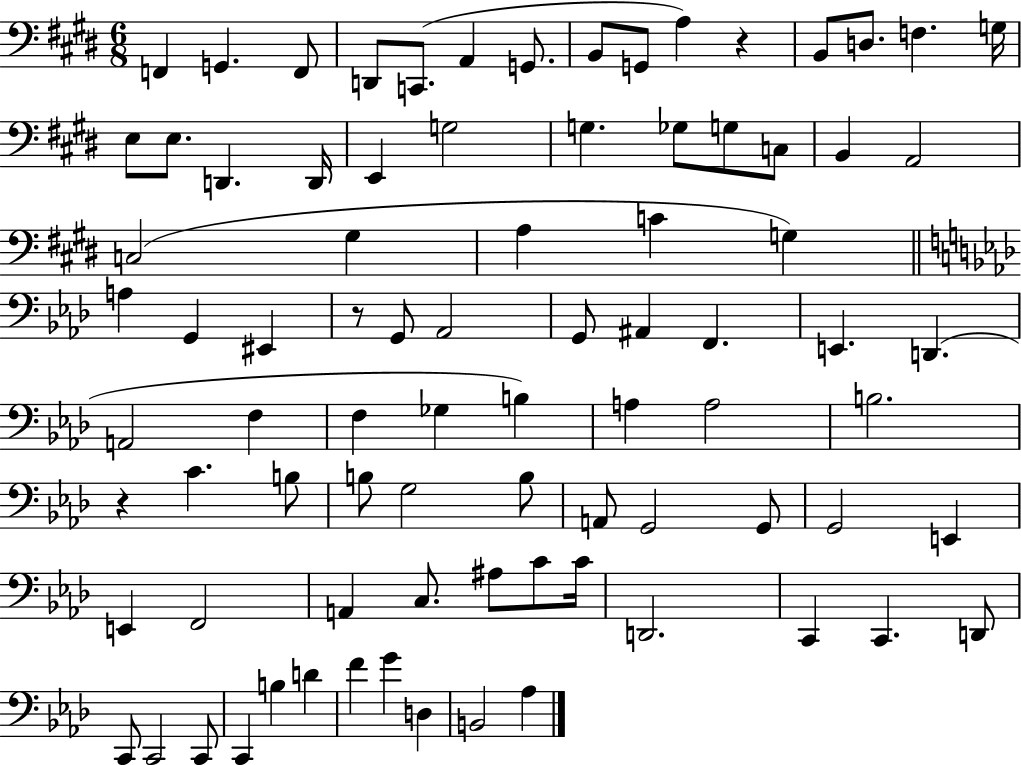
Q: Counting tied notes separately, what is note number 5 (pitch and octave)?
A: C2